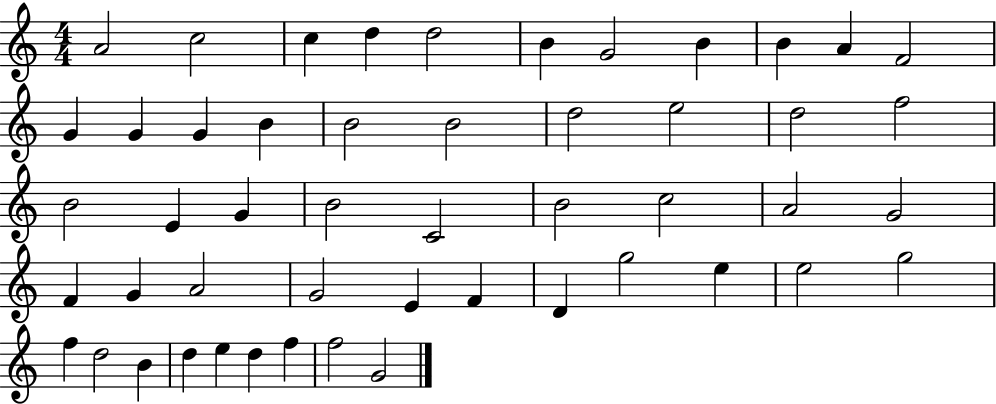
{
  \clef treble
  \numericTimeSignature
  \time 4/4
  \key c \major
  a'2 c''2 | c''4 d''4 d''2 | b'4 g'2 b'4 | b'4 a'4 f'2 | \break g'4 g'4 g'4 b'4 | b'2 b'2 | d''2 e''2 | d''2 f''2 | \break b'2 e'4 g'4 | b'2 c'2 | b'2 c''2 | a'2 g'2 | \break f'4 g'4 a'2 | g'2 e'4 f'4 | d'4 g''2 e''4 | e''2 g''2 | \break f''4 d''2 b'4 | d''4 e''4 d''4 f''4 | f''2 g'2 | \bar "|."
}